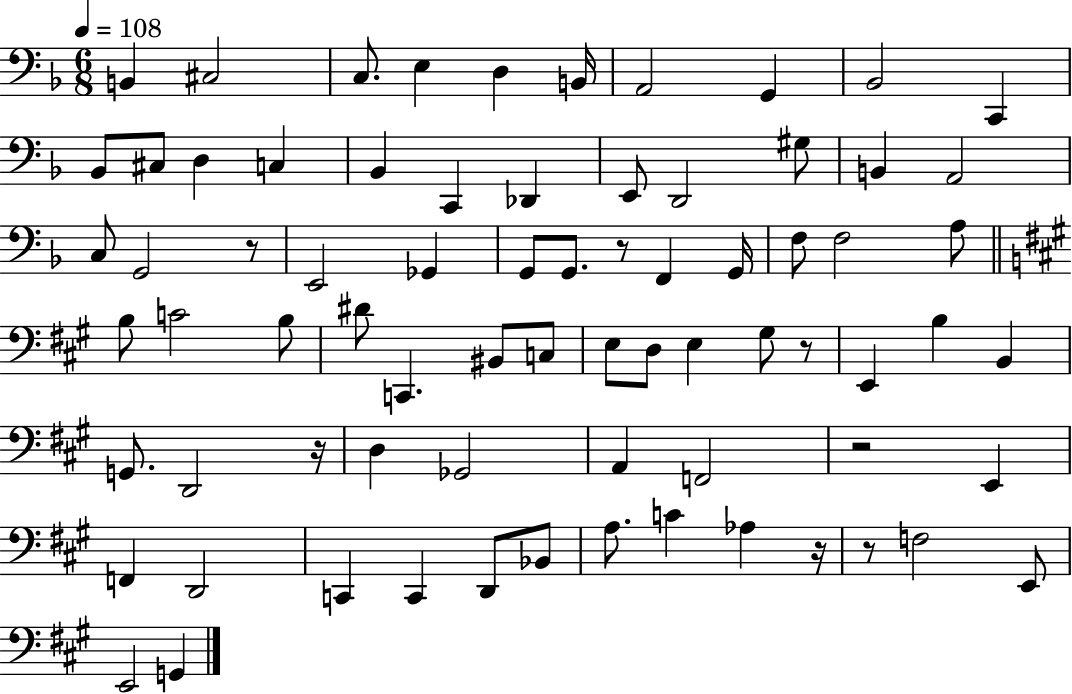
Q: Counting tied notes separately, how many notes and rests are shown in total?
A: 74